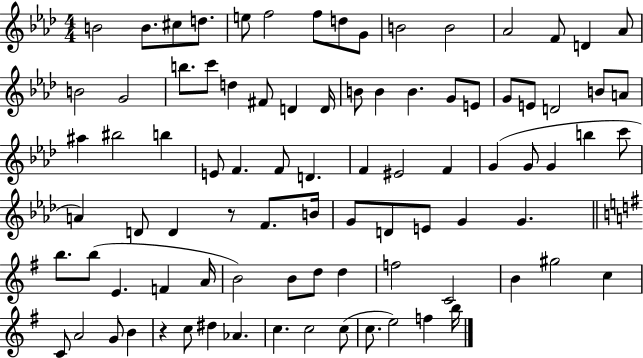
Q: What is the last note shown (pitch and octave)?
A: B5